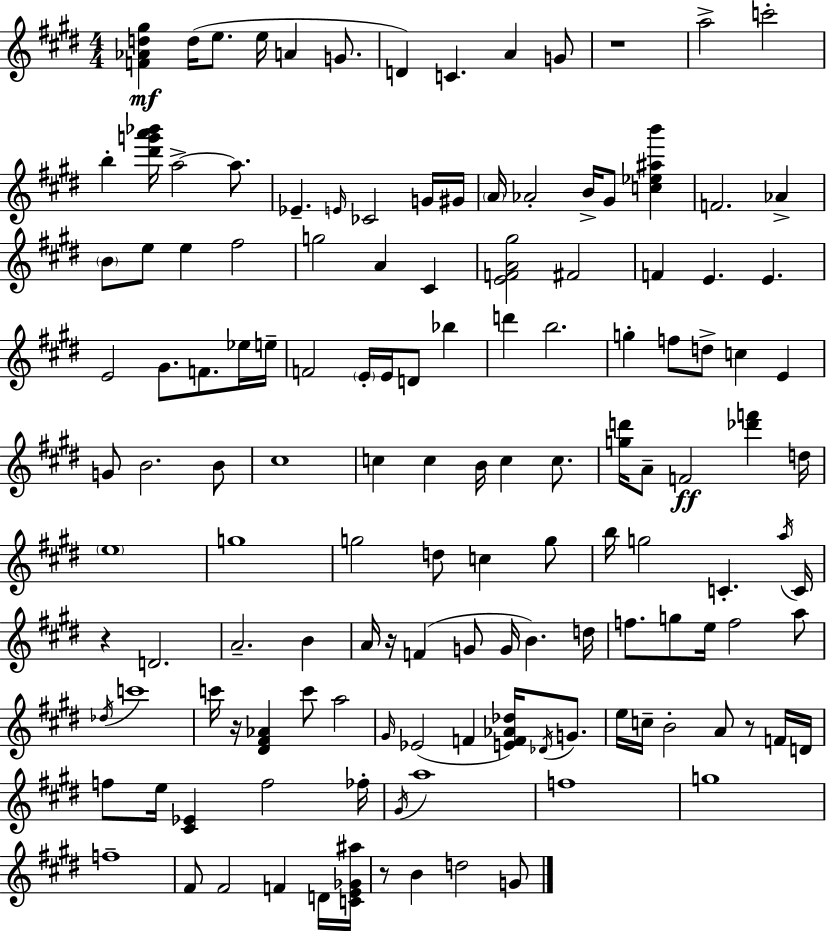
{
  \clef treble
  \numericTimeSignature
  \time 4/4
  \key e \major
  <f' aes' d'' gis''>4\mf d''16( e''8. e''16 a'4 g'8. | d'4) c'4. a'4 g'8 | r1 | a''2-> c'''2-. | \break b''4-. <dis''' g''' a''' bes'''>16 a''2->~ a''8. | ees'4.-- \grace { e'16 } ces'2 g'16 gis'16 | \parenthesize a'16 aes'2-. b'16-> gis'8 <c'' ees'' ais'' b'''>4 | f'2. aes'4-> | \break \parenthesize b'8 e''8 e''4 fis''2 | g''2 a'4 cis'4 | <e' f' a' gis''>2 fis'2 | f'4 e'4. e'4. | \break e'2 gis'8. f'8. ees''16 e''16-- | f'2 \parenthesize e'16-. e'16 d'8 bes''4 | d'''4 b''2. | g''4-. f''8 d''8-> c''4 e'4 | \break g'8 b'2. b'8 | cis''1 | c''4 c''4 b'16 c''4 c''8. | <g'' d'''>16 a'8-- f'2\ff <des''' f'''>4 d''16 | \break \parenthesize e''1 | g''1 | g''2 d''8 c''4 g''8 | b''16 g''2 c'4.-. \acciaccatura { a''16 } c'16 | \break r4 d'2. | a'2.-- b'4 | a'16 r16 f'4( g'8 g'16 b'4.) d''16 | f''8. g''8 e''16 f''2 a''8 | \break \acciaccatura { des''16 } c'''1 | c'''16 r16 <dis' fis' aes'>4 c'''8 a''2 | \grace { gis'16 }( ees'2 f'4 <e' f' aes' des''>16) \acciaccatura { des'16 } g'8. | e''16 c''16-- b'2-. a'8 r8 f'16 d'16 | \break f''8 e''16 <cis' ees'>4 f''2 fes''16-. | \acciaccatura { gis'16 } a''1 | f''1 | g''1 | \break f''1-- | fis'8 fis'2 f'4 d'16 <c' e' ges' ais''>16 | r8 b'4 d''2 g'8 | \bar "|."
}